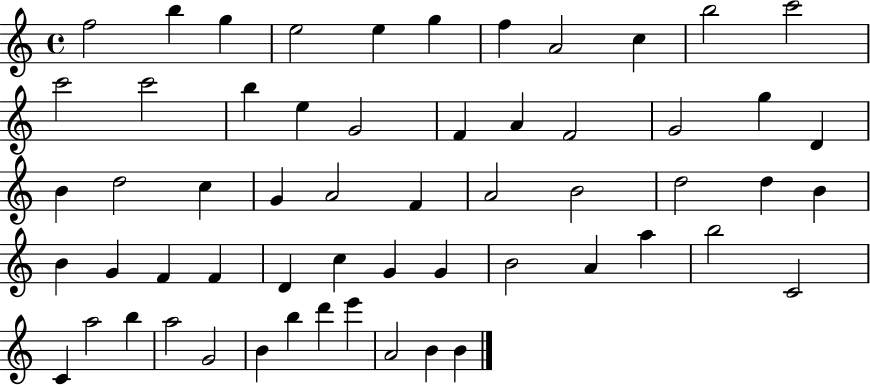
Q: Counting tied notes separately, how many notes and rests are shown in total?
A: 58